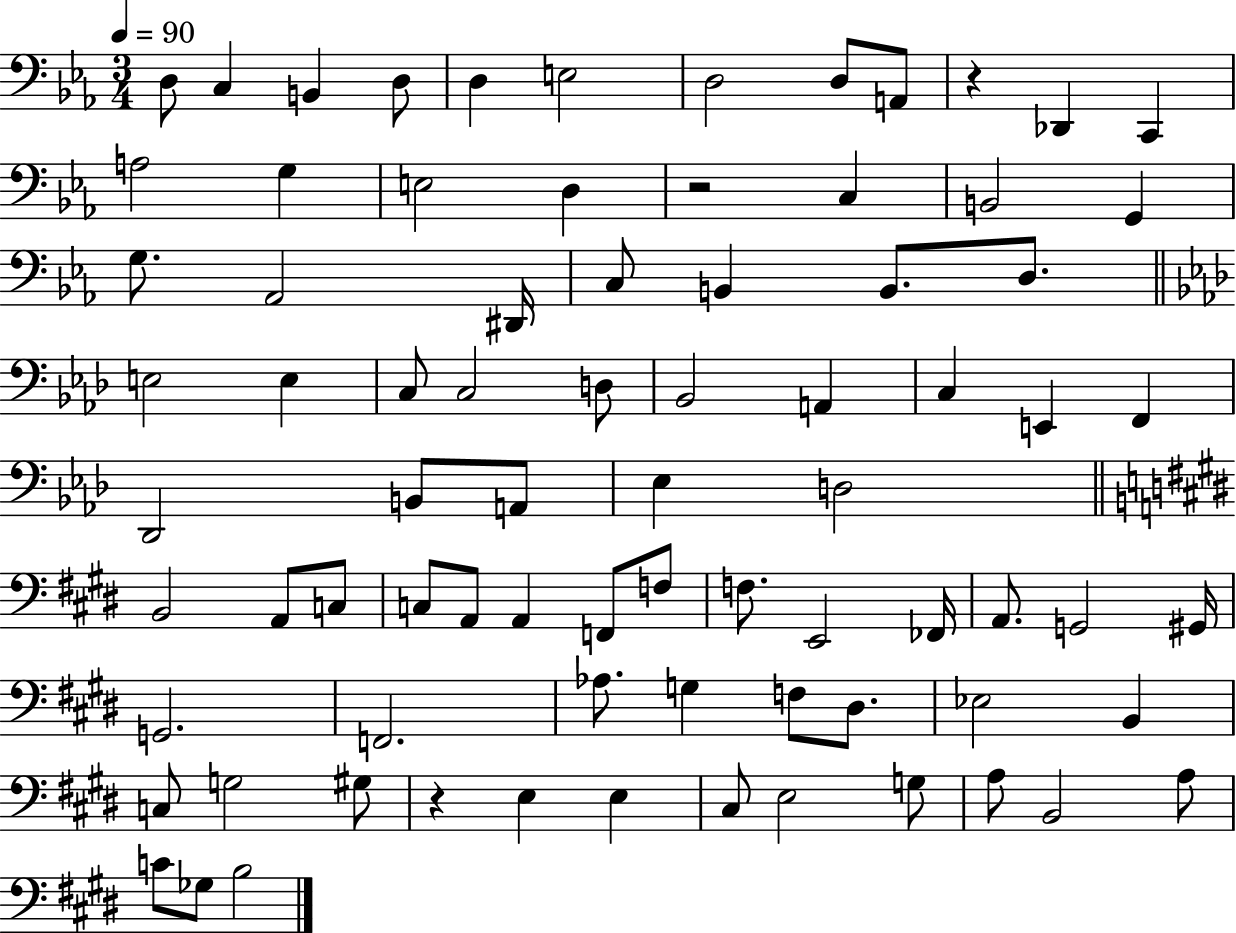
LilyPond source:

{
  \clef bass
  \numericTimeSignature
  \time 3/4
  \key ees \major
  \tempo 4 = 90
  d8 c4 b,4 d8 | d4 e2 | d2 d8 a,8 | r4 des,4 c,4 | \break a2 g4 | e2 d4 | r2 c4 | b,2 g,4 | \break g8. aes,2 dis,16 | c8 b,4 b,8. d8. | \bar "||" \break \key f \minor e2 e4 | c8 c2 d8 | bes,2 a,4 | c4 e,4 f,4 | \break des,2 b,8 a,8 | ees4 d2 | \bar "||" \break \key e \major b,2 a,8 c8 | c8 a,8 a,4 f,8 f8 | f8. e,2 fes,16 | a,8. g,2 gis,16 | \break g,2. | f,2. | aes8. g4 f8 dis8. | ees2 b,4 | \break c8 g2 gis8 | r4 e4 e4 | cis8 e2 g8 | a8 b,2 a8 | \break c'8 ges8 b2 | \bar "|."
}